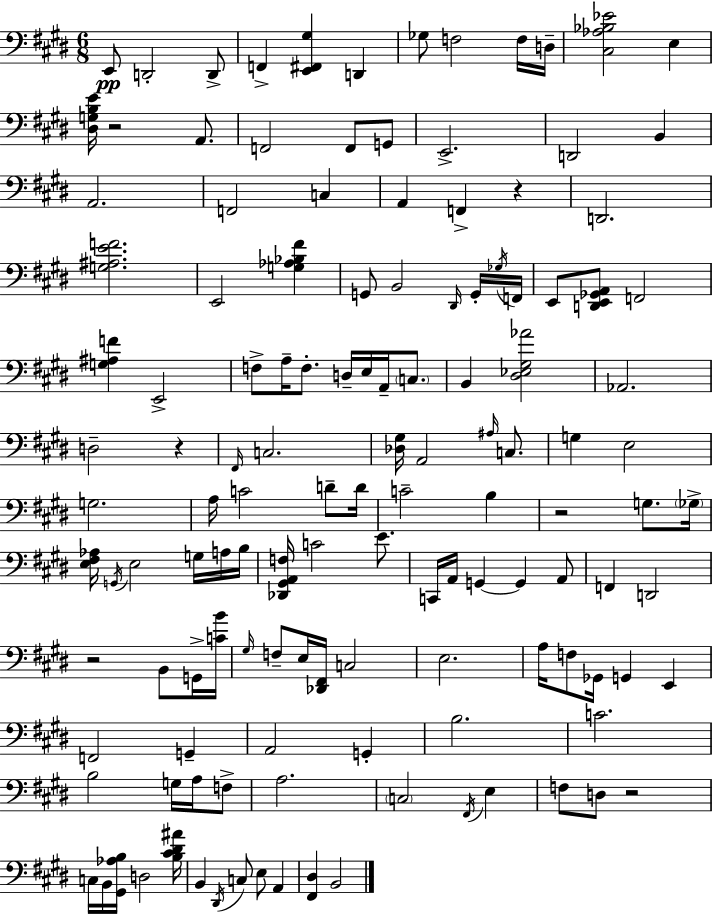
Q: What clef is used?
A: bass